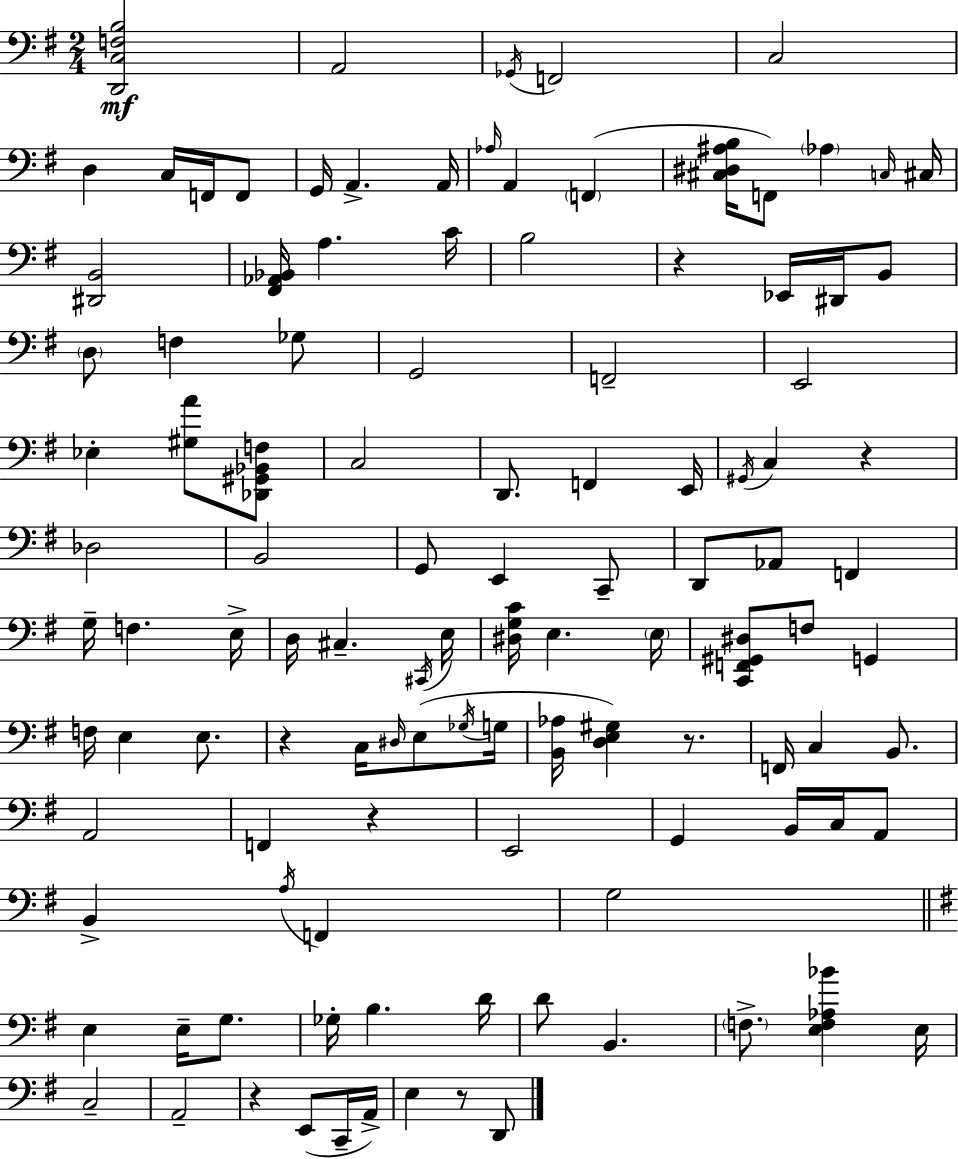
{
  \clef bass
  \numericTimeSignature
  \time 2/4
  \key g \major
  <d, c f b>2\mf | a,2 | \acciaccatura { ges,16 } f,2 | c2 | \break d4 c16 f,16 f,8 | g,16 a,4.-> a,16 | \grace { aes16 } a,4 \parenthesize f,4( | <cis dis ais b>16 f,8) \parenthesize aes4 \grace { c16 } cis16 | \break <dis, b,>2 | <fis, aes, bes,>16 a4. c'16 | b2 | r4 ees,16 dis,16 b,8 | \break \parenthesize d8 f4 ges8 | g,2 | f,2-- | e,2 | \break ees4-. <gis a'>8 <des, gis, bes, f>8 | c2 | d,8. f,4 e,16 | \acciaccatura { gis,16 } c4 r4 | \break des2 | b,2 | g,8 e,4 c,8-- | d,8 aes,8 f,4 | \break g16-- f4. e16-> | d16 cis4.-- \acciaccatura { cis,16 } e16 | <dis g c'>16 e4. \parenthesize e16 | <c, f, gis, dis>8 f8 g,4 | \break f16 e4 e8. | r4 c16 \grace { dis16 }( e8 \acciaccatura { ges16 } g16 | <b, aes>16 <d e gis>4) r8. | f,16 c4 b,8. | \break a,2 | f,4 r4 | e,2 | g,4 b,16 c16 a,8 | \break b,4-> \acciaccatura { a16 } f,4 | g2 | \bar "||" \break \key g \major e4 e16-- g8. | ges16-. b4. d'16 | d'8 b,4. | \parenthesize f8.-> <e f aes bes'>4 e16 | \break c2-- | a,2-- | r4 e,8( c,16-- a,16->) | e4 r8 d,8 | \break \bar "|."
}